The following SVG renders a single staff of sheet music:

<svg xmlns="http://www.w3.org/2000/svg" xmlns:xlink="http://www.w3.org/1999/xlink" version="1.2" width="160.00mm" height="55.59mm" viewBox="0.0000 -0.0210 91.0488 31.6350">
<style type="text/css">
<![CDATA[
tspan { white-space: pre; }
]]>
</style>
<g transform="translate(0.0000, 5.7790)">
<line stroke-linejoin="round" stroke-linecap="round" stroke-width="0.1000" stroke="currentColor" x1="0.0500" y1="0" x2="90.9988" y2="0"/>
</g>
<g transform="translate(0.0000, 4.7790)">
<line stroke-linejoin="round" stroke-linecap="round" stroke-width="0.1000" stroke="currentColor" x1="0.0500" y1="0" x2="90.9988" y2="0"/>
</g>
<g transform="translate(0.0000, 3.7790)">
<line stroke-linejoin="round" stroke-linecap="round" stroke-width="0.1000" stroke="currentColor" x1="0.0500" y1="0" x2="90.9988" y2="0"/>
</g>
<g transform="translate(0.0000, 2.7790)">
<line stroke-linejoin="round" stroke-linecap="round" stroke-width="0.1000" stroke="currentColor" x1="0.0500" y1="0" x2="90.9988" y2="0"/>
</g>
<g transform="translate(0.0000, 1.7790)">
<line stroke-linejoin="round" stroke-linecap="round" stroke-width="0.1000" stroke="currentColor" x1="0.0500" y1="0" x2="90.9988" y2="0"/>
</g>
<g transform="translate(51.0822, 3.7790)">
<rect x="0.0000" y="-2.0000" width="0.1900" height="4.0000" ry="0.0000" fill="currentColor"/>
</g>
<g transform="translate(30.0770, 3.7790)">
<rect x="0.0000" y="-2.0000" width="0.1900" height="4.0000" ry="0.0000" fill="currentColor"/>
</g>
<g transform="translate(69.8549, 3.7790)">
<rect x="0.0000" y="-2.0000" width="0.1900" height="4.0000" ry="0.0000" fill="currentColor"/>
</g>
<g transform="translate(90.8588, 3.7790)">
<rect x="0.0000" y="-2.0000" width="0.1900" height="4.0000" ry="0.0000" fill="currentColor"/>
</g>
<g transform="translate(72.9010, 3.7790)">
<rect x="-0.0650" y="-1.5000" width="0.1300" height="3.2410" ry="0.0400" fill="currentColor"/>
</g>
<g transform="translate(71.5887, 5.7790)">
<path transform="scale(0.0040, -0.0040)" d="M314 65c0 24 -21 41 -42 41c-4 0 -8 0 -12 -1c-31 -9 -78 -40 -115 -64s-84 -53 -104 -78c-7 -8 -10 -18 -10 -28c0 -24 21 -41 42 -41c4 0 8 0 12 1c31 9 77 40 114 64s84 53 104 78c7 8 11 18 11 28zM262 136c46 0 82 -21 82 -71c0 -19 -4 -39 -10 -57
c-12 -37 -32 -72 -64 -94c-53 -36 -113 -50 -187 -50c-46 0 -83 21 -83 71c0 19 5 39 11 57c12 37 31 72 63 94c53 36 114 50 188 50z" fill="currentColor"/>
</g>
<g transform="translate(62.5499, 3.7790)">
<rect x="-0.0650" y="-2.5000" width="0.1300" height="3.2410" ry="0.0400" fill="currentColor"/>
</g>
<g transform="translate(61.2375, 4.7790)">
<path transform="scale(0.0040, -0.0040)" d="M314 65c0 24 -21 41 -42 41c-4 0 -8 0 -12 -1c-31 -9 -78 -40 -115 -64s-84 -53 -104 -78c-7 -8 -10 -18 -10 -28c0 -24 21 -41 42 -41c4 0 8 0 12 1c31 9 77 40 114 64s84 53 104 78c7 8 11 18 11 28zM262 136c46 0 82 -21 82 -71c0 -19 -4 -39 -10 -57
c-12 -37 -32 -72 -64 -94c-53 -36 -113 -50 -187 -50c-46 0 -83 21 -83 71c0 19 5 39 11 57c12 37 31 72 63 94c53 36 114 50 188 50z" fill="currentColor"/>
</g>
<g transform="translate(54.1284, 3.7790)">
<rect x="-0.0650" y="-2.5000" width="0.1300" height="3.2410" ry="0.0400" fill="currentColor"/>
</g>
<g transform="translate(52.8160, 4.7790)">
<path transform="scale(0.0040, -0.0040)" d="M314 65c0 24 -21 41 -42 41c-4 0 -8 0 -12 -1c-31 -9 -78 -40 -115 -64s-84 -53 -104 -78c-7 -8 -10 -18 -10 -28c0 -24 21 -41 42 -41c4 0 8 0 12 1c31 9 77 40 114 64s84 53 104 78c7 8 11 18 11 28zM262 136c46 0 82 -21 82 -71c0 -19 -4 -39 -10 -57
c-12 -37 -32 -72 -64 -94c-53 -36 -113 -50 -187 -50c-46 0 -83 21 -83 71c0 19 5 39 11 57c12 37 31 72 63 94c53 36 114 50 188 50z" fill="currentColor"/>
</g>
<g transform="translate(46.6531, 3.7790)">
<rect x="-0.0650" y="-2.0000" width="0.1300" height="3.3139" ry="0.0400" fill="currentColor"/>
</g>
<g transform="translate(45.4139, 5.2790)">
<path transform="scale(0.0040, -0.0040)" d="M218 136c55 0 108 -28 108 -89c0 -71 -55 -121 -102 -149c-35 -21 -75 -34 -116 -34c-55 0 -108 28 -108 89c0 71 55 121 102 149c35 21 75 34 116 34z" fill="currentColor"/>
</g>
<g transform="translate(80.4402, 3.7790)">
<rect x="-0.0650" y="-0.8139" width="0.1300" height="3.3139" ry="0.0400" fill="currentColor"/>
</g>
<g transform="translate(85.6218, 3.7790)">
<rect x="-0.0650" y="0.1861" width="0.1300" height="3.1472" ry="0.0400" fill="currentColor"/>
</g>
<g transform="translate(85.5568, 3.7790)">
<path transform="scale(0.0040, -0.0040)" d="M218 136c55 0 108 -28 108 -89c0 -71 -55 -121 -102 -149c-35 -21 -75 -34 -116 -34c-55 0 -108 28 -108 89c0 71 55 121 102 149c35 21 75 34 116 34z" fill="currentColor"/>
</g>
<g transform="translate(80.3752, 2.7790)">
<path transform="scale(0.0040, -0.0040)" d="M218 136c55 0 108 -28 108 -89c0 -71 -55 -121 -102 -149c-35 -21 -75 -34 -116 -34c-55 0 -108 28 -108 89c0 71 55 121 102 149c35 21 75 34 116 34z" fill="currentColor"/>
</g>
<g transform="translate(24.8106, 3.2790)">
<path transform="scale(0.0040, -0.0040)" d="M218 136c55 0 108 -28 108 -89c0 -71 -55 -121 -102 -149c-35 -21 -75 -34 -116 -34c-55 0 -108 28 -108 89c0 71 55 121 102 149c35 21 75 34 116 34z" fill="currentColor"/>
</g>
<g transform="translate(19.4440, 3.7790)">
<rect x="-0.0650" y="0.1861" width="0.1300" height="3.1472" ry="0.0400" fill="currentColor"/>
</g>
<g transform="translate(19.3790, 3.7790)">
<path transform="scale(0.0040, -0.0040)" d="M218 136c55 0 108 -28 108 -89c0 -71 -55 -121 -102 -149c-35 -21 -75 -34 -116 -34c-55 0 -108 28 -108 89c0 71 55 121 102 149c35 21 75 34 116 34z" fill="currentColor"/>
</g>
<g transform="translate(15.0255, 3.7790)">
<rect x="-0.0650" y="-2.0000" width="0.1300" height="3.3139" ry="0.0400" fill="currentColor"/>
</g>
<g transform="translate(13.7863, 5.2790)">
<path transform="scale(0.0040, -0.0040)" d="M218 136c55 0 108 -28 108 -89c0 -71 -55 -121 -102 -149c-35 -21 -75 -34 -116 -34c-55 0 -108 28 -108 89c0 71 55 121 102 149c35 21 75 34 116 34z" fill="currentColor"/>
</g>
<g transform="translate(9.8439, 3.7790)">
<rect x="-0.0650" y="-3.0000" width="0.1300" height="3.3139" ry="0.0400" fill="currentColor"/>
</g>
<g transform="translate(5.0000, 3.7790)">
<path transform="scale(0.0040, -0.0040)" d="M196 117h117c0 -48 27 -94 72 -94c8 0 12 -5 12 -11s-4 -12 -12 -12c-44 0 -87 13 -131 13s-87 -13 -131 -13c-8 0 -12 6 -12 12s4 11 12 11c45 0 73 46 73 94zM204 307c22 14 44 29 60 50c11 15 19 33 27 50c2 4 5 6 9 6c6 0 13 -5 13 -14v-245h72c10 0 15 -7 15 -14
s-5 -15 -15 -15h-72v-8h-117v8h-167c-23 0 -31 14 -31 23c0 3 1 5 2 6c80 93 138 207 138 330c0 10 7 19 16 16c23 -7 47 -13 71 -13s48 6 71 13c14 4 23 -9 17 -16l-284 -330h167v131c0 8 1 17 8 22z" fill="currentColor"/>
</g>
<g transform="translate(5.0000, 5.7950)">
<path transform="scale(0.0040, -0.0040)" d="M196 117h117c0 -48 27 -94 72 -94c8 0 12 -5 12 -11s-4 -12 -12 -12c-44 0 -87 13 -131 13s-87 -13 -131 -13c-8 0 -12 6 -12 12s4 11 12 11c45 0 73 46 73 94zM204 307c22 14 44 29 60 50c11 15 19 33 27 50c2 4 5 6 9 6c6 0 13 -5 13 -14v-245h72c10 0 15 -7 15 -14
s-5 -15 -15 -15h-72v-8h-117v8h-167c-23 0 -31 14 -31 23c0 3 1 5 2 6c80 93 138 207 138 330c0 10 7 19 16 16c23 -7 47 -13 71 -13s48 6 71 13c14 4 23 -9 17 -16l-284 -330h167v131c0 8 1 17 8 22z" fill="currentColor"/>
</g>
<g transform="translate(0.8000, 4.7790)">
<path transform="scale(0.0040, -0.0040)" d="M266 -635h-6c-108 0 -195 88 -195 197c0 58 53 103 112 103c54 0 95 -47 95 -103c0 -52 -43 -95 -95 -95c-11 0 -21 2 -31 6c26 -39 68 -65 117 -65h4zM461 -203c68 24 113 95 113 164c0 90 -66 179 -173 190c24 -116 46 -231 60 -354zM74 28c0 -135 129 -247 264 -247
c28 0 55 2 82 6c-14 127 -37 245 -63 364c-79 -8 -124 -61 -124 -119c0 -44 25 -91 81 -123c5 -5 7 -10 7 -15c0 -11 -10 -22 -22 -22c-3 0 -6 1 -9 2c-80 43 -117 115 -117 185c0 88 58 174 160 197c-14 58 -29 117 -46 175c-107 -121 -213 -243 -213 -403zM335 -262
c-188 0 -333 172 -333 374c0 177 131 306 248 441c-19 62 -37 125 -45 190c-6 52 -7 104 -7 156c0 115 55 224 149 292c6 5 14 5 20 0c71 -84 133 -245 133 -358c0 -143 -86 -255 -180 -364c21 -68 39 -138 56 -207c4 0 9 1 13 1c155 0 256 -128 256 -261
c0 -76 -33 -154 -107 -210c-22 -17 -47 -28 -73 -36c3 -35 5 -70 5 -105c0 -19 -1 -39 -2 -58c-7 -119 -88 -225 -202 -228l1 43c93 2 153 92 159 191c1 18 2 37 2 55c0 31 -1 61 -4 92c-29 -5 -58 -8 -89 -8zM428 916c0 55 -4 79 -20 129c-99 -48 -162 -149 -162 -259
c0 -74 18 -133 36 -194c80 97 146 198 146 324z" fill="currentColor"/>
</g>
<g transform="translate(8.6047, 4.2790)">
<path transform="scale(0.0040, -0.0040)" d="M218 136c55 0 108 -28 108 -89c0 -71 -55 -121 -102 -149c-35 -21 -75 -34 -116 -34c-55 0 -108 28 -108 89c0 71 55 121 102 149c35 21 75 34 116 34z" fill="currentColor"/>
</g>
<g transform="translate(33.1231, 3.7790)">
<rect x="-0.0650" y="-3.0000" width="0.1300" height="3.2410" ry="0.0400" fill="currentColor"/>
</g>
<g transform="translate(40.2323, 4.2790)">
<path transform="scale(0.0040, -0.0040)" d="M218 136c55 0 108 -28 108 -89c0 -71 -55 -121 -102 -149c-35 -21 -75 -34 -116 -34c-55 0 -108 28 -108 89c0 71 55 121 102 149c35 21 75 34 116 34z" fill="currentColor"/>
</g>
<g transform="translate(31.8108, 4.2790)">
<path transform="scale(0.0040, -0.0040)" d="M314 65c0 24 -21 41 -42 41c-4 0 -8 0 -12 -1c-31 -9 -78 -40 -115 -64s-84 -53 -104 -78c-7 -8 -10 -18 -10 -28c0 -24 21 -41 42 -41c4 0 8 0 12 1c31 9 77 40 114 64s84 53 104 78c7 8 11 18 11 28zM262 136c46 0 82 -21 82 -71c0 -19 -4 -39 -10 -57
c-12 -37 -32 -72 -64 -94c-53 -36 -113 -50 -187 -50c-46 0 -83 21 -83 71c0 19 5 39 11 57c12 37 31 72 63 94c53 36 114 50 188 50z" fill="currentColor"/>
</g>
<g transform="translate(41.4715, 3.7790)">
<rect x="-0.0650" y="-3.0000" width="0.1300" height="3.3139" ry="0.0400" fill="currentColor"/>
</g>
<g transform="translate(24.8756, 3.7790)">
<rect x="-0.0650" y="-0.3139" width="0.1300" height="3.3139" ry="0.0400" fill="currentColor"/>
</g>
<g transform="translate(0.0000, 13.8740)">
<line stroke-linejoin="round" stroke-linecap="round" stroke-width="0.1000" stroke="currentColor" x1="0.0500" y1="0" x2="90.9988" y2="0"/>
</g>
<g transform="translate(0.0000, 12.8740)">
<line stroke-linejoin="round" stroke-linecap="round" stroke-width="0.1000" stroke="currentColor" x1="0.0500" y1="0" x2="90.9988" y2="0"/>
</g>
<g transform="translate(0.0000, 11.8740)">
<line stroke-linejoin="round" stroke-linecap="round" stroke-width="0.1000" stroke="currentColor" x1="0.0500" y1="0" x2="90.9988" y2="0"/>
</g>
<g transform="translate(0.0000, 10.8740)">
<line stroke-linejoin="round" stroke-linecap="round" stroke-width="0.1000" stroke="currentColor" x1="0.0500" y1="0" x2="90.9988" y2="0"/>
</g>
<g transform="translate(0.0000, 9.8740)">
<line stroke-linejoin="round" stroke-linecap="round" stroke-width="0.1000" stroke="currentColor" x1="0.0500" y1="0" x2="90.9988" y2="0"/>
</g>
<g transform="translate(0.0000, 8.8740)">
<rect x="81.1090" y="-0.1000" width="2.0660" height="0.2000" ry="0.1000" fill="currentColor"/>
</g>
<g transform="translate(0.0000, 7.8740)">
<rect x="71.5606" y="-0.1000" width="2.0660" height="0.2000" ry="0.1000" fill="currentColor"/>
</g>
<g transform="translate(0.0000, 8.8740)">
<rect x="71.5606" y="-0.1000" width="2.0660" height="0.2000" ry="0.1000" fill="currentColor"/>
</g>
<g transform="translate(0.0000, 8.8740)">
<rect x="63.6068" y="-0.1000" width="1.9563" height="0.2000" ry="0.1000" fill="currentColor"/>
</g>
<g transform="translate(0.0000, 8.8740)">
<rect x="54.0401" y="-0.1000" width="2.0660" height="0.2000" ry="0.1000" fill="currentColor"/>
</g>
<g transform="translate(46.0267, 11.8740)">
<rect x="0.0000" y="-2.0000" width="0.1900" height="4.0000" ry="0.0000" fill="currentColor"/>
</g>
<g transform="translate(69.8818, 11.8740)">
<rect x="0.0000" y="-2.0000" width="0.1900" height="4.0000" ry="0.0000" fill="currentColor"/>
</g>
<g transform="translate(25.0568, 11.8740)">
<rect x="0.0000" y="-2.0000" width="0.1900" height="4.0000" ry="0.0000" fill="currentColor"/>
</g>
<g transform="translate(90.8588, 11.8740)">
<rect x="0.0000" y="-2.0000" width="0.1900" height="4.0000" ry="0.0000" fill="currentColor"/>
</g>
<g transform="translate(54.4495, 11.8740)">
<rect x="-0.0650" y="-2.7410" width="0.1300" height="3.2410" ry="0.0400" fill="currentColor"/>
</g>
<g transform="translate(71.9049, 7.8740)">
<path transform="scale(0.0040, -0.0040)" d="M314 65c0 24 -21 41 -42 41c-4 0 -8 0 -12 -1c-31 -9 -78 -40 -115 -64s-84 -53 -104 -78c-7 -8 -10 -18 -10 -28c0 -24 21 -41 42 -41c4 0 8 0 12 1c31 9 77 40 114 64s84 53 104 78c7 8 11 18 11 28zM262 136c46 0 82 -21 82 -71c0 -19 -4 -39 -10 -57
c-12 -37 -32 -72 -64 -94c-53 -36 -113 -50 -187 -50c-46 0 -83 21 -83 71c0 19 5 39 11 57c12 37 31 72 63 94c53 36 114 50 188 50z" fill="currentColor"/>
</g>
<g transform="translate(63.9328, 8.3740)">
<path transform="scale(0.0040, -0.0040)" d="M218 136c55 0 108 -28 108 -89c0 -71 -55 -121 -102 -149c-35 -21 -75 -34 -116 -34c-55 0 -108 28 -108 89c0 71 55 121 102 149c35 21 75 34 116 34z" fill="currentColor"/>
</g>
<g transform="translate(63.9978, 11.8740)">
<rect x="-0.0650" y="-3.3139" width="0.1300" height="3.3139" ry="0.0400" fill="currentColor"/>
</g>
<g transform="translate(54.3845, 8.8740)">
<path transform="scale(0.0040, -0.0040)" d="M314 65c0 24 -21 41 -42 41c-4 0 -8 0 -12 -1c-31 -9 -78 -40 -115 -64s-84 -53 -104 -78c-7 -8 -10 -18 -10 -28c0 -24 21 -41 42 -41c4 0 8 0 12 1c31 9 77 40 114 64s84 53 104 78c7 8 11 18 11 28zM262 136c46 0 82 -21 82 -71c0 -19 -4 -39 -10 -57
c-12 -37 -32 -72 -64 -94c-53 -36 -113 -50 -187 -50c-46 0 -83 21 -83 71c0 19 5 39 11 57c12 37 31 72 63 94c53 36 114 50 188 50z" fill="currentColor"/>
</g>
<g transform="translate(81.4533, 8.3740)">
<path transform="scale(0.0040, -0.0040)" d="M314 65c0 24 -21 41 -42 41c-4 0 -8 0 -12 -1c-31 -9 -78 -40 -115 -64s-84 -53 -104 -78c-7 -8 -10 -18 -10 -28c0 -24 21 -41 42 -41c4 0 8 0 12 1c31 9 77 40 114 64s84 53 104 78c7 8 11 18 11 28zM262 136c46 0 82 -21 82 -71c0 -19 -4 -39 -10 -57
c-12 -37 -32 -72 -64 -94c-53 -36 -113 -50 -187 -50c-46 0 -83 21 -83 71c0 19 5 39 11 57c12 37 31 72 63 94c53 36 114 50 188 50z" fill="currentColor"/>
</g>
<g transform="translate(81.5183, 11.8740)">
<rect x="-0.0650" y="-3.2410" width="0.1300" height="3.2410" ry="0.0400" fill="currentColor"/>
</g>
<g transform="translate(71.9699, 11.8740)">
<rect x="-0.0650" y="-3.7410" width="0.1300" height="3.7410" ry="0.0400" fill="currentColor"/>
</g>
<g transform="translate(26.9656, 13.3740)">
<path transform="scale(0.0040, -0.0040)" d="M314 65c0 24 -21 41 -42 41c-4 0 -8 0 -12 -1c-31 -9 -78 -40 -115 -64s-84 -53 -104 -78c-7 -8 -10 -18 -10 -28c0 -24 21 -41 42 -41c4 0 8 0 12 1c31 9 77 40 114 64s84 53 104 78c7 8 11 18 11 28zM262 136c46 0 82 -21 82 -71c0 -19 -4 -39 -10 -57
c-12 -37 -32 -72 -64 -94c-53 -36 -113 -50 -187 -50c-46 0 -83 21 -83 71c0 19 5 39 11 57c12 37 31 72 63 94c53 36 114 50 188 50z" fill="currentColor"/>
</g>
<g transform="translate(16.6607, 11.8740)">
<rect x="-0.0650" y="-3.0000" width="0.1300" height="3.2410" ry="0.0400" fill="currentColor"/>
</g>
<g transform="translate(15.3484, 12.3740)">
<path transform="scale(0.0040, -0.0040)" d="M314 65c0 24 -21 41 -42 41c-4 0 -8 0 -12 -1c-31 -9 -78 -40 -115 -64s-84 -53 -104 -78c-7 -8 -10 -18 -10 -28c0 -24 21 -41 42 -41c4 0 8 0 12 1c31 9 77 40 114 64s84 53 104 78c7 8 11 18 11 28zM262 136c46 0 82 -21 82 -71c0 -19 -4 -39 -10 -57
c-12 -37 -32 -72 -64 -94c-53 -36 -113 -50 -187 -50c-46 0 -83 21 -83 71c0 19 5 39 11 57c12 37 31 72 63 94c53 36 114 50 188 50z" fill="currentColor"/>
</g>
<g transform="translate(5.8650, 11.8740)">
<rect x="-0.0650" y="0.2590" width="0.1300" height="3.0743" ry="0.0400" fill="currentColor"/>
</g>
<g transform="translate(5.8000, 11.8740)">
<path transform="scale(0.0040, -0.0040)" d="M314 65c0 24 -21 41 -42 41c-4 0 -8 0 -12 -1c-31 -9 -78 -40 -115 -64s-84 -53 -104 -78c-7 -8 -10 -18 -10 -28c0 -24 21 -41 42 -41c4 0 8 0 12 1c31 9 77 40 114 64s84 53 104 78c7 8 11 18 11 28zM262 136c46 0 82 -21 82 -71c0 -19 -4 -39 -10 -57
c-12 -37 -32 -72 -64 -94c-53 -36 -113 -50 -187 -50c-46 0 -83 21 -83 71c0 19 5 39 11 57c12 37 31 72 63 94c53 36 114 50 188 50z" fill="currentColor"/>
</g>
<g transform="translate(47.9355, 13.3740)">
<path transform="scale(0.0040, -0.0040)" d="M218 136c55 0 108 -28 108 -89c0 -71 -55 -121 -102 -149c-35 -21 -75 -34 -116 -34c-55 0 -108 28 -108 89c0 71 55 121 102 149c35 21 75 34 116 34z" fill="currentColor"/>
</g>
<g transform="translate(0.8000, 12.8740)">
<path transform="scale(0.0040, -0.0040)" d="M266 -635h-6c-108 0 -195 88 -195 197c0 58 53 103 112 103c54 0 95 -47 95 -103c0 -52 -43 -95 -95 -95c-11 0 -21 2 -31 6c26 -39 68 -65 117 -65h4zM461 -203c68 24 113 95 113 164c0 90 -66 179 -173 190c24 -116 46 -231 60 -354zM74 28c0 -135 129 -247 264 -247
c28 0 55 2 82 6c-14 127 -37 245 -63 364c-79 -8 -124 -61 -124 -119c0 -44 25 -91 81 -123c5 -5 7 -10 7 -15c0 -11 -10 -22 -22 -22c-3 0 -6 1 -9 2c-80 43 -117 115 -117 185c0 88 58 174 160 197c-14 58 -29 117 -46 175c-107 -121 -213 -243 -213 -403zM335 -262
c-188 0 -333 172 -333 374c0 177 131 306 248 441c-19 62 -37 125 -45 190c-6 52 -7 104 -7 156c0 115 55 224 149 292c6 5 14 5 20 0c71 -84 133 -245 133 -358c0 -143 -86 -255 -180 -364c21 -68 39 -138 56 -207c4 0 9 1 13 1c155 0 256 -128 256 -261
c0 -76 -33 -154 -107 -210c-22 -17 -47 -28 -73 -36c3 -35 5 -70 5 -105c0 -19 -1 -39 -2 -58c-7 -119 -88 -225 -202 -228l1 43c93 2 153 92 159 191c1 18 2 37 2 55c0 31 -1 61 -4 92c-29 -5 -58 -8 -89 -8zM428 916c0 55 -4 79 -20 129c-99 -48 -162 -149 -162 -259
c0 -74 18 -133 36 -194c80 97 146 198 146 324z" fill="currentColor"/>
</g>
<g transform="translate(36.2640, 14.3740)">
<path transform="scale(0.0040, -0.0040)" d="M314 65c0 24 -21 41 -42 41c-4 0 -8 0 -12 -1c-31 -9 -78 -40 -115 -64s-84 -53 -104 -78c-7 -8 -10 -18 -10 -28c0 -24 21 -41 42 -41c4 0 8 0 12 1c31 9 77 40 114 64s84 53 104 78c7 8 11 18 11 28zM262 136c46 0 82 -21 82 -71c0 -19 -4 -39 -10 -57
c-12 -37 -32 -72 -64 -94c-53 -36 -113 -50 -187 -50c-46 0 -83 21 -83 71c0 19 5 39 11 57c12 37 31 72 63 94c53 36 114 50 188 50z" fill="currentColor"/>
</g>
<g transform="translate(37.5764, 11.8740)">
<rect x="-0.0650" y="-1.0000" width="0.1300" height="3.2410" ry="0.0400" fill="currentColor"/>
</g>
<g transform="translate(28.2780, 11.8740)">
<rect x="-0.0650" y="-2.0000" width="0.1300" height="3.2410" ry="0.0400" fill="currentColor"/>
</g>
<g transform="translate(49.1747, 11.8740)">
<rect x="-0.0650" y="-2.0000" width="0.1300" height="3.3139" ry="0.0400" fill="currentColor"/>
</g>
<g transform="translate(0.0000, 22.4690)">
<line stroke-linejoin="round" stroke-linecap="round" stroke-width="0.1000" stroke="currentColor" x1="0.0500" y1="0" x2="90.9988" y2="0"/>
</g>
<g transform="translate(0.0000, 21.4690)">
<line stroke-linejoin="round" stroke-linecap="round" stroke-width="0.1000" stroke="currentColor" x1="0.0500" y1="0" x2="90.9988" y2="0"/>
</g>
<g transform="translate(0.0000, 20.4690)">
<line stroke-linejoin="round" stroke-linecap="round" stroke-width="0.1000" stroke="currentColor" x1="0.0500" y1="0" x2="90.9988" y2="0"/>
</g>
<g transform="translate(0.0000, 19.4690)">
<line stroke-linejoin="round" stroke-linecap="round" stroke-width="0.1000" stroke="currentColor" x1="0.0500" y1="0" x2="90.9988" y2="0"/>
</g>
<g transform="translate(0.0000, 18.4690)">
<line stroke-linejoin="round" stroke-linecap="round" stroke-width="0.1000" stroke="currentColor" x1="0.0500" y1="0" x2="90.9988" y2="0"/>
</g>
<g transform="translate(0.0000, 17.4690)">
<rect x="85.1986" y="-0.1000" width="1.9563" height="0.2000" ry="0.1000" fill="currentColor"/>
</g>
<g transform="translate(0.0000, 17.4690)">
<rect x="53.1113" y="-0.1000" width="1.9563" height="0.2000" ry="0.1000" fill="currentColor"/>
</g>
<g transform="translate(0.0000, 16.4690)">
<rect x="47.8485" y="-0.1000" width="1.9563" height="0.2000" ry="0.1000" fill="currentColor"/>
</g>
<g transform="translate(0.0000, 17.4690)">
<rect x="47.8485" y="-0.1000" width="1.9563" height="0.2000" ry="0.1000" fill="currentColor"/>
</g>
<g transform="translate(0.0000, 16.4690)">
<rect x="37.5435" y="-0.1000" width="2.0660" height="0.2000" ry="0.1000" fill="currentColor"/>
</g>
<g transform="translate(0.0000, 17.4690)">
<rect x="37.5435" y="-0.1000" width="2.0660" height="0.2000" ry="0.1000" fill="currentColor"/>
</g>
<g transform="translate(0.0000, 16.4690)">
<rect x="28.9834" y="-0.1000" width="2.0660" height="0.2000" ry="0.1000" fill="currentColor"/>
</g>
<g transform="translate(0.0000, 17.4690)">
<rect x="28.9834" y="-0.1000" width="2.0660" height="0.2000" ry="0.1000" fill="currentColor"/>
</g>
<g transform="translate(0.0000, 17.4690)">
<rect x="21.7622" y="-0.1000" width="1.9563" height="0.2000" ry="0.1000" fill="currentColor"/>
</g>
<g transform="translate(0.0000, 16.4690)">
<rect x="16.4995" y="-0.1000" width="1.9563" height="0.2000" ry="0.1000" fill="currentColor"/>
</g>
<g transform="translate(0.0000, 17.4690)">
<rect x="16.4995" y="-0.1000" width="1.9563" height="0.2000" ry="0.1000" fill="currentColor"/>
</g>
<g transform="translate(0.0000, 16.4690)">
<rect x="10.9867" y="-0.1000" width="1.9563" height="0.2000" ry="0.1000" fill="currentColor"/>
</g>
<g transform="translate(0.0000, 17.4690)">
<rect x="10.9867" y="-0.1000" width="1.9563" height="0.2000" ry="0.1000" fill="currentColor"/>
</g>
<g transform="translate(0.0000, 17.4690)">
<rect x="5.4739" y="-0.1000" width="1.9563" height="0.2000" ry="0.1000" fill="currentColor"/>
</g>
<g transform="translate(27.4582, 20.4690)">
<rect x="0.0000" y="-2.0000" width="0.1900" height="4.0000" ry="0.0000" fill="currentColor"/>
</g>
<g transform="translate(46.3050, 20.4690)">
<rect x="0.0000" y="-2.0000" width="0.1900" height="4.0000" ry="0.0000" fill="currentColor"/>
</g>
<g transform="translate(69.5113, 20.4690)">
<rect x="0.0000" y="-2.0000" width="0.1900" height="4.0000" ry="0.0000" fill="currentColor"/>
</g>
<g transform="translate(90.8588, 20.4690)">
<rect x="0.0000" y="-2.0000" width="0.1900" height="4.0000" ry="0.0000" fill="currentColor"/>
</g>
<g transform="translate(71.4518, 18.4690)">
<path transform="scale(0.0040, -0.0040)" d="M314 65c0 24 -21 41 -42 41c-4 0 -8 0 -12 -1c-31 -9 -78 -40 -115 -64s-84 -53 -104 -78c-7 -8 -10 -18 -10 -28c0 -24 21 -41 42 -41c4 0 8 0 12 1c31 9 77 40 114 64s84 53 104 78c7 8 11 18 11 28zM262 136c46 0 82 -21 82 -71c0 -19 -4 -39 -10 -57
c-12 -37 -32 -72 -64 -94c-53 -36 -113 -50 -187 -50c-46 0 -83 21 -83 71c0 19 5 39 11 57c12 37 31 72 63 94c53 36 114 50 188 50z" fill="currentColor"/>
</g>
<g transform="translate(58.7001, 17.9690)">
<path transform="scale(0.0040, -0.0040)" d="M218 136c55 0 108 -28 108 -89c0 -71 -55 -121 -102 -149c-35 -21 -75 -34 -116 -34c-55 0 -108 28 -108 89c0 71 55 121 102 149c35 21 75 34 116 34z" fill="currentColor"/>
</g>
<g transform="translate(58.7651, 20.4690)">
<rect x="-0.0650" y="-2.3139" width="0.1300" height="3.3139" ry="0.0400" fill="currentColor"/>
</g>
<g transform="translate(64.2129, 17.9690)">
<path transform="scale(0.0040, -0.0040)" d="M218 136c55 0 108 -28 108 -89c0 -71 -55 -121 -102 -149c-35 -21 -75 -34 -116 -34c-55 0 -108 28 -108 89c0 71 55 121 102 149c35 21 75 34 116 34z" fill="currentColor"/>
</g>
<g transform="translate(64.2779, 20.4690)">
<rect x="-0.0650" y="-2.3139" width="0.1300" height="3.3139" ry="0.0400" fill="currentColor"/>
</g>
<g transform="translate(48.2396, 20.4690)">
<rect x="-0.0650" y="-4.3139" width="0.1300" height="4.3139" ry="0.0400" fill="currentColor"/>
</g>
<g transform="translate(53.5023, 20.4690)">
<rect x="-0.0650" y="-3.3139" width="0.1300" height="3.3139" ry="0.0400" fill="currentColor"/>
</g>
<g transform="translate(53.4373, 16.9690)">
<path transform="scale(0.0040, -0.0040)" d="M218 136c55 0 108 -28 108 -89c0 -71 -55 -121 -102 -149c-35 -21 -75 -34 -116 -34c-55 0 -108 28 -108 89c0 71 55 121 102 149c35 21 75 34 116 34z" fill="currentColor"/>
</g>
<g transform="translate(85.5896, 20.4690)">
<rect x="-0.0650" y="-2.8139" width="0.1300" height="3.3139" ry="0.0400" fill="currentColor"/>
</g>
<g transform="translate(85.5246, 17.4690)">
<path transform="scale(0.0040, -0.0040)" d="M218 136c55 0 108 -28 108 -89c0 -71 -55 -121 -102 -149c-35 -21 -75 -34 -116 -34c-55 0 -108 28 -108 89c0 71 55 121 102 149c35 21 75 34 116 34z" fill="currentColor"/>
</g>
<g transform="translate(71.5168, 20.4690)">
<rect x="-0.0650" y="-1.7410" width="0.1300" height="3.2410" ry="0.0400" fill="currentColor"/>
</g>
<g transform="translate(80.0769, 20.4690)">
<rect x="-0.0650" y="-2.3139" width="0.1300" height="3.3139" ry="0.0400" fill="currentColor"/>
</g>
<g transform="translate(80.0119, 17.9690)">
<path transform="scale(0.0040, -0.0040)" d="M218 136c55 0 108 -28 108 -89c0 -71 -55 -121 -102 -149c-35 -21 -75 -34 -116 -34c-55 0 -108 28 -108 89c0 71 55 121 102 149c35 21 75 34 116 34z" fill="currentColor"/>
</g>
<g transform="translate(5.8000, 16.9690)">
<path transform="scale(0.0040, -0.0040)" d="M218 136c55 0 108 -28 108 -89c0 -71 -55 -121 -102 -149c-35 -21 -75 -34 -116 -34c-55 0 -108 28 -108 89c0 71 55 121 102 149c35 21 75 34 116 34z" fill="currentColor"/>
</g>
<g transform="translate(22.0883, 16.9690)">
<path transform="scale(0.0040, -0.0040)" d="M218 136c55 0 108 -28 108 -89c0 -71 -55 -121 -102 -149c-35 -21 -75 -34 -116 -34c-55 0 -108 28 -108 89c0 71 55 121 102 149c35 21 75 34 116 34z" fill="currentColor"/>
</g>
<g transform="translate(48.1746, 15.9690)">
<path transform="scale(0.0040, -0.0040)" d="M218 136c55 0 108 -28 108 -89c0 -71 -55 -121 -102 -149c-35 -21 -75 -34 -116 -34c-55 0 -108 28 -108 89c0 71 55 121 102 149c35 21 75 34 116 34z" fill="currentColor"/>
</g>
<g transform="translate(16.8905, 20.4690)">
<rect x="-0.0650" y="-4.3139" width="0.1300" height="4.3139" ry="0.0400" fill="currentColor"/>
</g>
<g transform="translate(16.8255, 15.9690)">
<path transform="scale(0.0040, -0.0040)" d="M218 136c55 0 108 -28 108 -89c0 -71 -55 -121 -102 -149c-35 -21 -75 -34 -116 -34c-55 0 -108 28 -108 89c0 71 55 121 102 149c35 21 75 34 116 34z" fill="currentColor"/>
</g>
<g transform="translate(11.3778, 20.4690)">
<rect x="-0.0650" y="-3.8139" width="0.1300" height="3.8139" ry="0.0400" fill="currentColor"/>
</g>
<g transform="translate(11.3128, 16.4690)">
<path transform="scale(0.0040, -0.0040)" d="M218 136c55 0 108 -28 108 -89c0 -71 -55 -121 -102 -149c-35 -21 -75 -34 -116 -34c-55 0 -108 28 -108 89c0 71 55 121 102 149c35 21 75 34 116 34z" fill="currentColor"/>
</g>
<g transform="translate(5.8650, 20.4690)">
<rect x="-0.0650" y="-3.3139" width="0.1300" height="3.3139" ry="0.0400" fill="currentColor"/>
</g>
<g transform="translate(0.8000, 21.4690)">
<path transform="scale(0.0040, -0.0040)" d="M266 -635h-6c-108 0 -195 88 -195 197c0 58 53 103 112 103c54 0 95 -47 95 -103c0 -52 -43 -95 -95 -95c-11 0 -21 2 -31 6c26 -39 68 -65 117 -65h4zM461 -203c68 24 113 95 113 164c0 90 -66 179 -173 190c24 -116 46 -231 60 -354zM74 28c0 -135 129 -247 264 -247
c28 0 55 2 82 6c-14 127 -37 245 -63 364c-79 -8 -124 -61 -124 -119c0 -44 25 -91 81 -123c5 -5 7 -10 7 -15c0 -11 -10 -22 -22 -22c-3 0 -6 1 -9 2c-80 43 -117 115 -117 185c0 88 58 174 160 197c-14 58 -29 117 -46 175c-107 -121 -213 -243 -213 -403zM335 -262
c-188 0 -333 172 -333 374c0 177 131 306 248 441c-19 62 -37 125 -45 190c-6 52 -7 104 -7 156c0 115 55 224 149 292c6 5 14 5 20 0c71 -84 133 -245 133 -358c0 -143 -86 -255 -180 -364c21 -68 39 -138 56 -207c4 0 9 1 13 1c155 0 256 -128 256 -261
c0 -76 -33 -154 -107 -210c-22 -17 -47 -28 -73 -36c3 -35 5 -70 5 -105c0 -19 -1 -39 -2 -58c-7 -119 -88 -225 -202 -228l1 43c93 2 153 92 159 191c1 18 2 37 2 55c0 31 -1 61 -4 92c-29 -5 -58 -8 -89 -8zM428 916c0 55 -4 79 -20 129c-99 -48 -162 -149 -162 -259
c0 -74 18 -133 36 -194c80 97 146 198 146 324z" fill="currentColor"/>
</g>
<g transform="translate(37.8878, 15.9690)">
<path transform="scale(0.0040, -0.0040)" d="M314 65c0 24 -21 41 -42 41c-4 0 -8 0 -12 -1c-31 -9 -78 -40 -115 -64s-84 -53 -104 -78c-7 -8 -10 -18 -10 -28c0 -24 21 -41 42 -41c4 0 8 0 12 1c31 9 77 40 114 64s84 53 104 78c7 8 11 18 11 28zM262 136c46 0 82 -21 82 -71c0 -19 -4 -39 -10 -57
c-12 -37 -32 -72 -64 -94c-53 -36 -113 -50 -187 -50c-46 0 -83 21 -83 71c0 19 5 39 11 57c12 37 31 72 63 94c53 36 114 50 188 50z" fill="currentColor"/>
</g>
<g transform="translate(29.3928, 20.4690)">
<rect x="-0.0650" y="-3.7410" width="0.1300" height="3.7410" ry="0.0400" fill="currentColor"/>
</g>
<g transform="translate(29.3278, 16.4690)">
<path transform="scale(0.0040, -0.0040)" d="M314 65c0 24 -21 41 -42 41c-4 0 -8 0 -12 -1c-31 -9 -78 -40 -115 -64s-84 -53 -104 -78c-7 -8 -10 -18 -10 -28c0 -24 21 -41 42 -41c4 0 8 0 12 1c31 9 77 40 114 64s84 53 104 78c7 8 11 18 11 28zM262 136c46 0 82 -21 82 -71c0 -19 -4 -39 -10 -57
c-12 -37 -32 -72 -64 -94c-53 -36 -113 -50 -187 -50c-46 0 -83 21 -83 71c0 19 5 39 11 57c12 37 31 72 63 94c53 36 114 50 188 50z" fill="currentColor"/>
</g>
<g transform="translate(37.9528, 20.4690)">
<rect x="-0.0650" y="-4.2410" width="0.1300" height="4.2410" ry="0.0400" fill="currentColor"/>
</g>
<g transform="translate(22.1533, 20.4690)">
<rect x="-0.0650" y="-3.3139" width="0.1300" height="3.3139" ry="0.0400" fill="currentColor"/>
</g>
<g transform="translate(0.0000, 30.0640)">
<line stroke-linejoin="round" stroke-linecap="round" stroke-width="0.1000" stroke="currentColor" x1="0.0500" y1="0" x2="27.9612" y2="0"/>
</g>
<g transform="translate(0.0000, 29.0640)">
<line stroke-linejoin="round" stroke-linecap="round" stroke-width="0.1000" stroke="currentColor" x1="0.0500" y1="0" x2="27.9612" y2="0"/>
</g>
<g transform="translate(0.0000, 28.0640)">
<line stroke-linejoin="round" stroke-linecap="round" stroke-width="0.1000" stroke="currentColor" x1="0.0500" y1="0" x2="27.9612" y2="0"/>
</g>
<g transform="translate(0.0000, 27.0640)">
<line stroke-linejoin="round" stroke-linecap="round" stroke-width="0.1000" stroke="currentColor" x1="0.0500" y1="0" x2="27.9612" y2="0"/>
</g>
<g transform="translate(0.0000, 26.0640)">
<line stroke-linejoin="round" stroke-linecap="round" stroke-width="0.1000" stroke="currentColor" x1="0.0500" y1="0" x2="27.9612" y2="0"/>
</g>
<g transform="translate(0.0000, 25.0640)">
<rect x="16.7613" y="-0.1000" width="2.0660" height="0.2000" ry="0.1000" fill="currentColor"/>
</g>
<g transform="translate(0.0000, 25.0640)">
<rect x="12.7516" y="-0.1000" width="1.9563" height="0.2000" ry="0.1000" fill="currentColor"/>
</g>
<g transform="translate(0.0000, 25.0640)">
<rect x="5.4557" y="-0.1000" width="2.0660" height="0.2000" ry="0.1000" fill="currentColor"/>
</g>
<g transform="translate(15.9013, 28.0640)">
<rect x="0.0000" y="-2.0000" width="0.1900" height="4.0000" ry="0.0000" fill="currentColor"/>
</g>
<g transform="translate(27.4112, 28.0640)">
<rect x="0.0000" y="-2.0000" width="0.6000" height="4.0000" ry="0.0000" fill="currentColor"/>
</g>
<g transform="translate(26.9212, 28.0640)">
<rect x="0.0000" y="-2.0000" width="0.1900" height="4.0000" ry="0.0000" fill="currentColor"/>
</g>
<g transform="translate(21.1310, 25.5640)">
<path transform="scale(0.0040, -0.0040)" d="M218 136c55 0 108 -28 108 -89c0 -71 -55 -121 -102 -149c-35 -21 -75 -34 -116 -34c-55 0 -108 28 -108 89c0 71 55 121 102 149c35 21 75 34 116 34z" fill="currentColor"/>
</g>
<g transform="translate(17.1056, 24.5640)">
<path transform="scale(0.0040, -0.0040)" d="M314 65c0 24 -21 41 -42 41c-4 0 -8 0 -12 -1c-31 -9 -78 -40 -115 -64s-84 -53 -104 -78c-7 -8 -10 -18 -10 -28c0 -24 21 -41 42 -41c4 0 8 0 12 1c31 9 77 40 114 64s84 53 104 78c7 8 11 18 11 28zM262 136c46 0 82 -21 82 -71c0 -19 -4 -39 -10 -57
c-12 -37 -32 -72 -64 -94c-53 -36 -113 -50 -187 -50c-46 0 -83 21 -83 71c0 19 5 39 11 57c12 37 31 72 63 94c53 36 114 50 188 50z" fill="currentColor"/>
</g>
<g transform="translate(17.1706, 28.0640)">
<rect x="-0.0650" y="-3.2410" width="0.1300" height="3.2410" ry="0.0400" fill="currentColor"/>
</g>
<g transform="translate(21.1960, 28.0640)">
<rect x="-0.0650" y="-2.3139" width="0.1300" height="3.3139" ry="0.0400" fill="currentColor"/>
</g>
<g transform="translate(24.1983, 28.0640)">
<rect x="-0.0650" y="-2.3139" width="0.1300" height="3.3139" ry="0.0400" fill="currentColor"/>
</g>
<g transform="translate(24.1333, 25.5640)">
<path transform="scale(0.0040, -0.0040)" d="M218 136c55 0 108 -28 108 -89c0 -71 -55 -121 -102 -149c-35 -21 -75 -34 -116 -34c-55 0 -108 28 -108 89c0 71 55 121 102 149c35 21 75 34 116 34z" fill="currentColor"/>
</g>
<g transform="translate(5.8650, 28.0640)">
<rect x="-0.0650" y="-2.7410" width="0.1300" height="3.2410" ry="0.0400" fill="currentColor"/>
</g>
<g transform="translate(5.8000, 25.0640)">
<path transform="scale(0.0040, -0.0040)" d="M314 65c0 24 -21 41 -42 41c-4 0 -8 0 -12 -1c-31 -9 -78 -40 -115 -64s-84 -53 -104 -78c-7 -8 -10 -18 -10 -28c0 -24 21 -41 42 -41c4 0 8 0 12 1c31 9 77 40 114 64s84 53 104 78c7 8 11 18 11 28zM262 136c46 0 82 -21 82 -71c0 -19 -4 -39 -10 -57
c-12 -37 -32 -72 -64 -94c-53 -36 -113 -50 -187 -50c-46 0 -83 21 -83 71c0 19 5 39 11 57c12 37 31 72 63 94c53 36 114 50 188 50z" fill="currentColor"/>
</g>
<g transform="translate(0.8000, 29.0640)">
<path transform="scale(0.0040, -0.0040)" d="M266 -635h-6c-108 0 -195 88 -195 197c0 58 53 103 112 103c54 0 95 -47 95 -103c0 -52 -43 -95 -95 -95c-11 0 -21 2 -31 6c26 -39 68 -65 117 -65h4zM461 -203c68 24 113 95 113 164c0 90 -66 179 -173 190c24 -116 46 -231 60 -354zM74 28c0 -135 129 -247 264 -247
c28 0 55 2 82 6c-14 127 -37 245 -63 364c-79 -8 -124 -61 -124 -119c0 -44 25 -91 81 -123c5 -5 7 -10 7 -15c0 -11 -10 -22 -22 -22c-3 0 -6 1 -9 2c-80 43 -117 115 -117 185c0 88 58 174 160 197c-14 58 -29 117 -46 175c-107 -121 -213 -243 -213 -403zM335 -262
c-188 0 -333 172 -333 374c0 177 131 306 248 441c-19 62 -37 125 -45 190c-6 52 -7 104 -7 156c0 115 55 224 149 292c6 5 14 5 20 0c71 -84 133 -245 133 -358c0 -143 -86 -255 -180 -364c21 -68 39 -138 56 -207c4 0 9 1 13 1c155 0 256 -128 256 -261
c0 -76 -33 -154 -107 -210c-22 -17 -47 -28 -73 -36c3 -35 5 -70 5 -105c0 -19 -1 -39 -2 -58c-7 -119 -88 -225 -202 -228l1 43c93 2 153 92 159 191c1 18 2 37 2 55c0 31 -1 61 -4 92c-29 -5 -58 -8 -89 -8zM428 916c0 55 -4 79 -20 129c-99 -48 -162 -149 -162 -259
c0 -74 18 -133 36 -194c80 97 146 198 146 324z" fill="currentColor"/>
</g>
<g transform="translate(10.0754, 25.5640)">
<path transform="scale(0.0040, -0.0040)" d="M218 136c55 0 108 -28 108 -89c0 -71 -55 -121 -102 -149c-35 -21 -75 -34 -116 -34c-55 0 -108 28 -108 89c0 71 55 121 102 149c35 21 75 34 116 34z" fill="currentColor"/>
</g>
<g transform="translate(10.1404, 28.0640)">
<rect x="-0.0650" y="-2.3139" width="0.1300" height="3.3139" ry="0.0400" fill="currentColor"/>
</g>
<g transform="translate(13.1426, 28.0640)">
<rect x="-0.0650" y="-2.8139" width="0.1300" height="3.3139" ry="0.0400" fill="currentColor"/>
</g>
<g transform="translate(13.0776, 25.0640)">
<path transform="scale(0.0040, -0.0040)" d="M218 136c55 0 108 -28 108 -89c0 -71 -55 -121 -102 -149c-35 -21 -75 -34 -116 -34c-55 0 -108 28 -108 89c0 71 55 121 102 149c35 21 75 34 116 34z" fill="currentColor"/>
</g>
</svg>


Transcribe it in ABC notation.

X:1
T:
M:4/4
L:1/8
K:C
A2 F2 B2 c2 | A4 A2 F2 | G4 G4 | E4 d2 B2 |
B4 A4 | F4 D4 | F2 a4 b2 | c'4 b4 |
b2 c'2 d'2 b2 | c'4 d'4 | d'2 b2 g2 g2 | f4 g2 a2 |
a4 g2 a2 | b4 g2 g2 |]